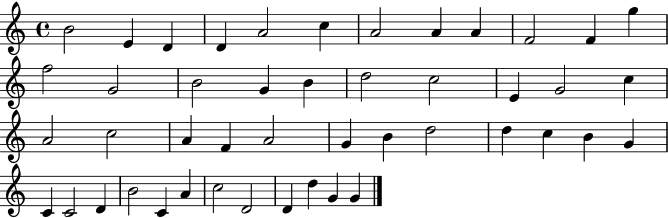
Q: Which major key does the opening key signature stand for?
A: C major